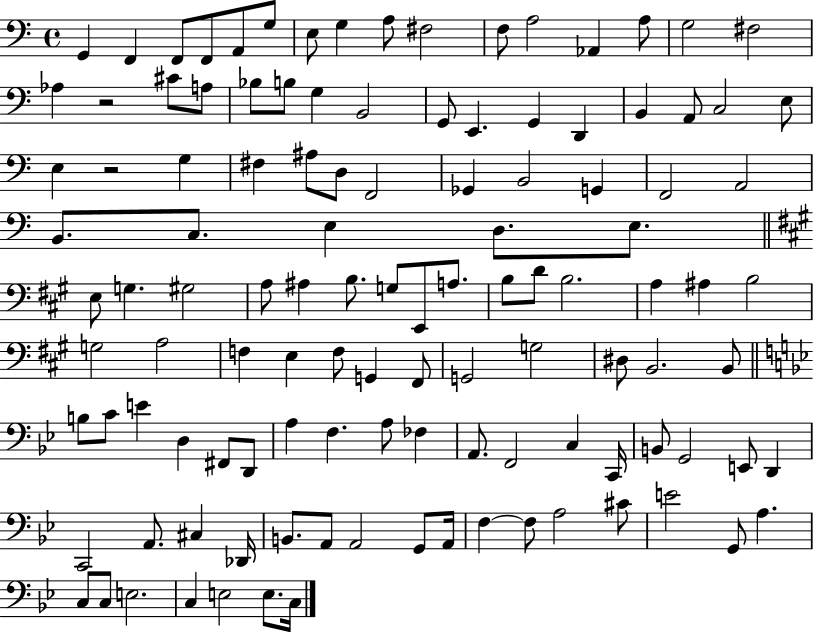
X:1
T:
M:C
L:1/8
K:C clef=bass
G,,2 F,,2 F,, F,, A,, G, | E, G,2 A, ^F,4 | F, A,4 _A,,2 =A, | G,4 ^F,4 |
_A,2 z4 ^C =A, | _B, =B, G,2 =B,,4 | G,, E,,3 G,,2 D,,2 | B,,2 A,, C,4 E, |
E,2 z4 G,2 | ^F,2 ^A, D, =F,,4 | _G,,2 B,,4 =G,,2 | F,,4 A,,4 |
B,,3/2 C,3/2 E,2 D,3/2 E,3/2 ||
K:A clef=bass
E, =G,3 ^G,4 | A, ^A,2 B,3/2 =G, E,, =A,3/2 | B, D B,6 | A,2 ^A,2 B,4 |
=G,4 A,4 | =F,2 E,2 =F, =G,,2 ^F,, | =G,,4 =G,4 | ^D, B,,6 B,, ||
K:Bb clef=bass
=B, C =E2 D,2 ^F,, D,, | A,2 F,3 A, _F,2 | A,,3/2 F,,4 C,2 C,,/2 | =B,, G,,4 =E,, D,,2 |
C,,4 A,,3/2 ^C,2 _D,,/2 | =B,,3/2 A,, A,,4 G,, A,,/2 | F,2- F, A,4 ^C | =E4 G,, A,3 |
C, C, =E,6 | C,2 =E,4 =E,3/2 C,/2 |]